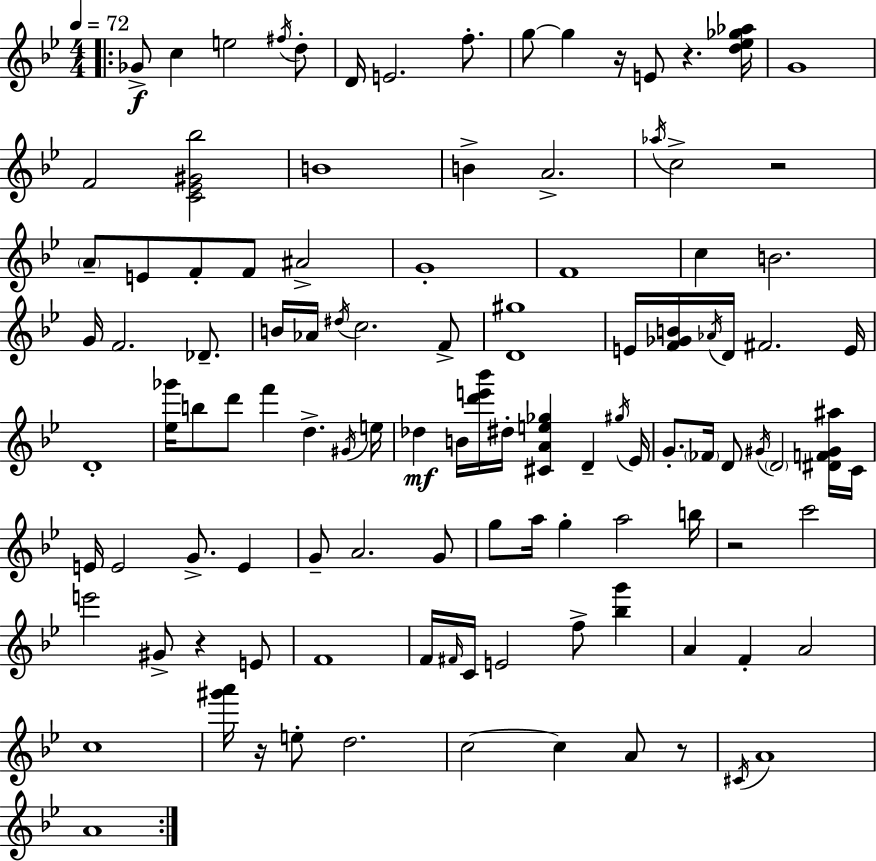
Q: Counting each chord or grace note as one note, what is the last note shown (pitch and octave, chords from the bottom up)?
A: A4